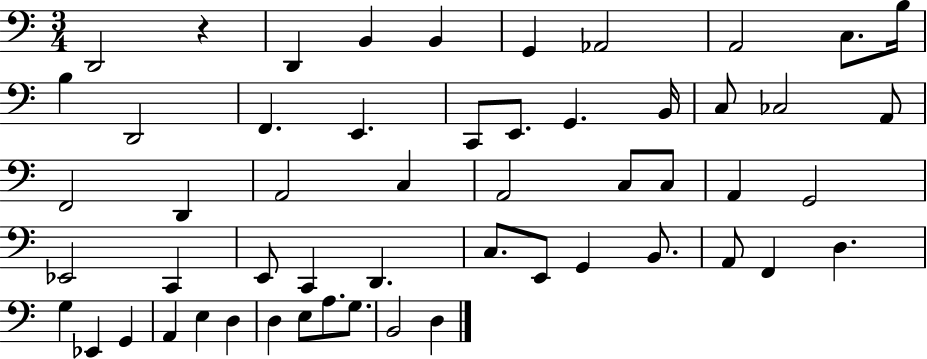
D2/h R/q D2/q B2/q B2/q G2/q Ab2/h A2/h C3/e. B3/s B3/q D2/h F2/q. E2/q. C2/e E2/e. G2/q. B2/s C3/e Cb3/h A2/e F2/h D2/q A2/h C3/q A2/h C3/e C3/e A2/q G2/h Eb2/h C2/q E2/e C2/q D2/q. C3/e. E2/e G2/q B2/e. A2/e F2/q D3/q. G3/q Eb2/q G2/q A2/q E3/q D3/q D3/q E3/e A3/e. G3/e. B2/h D3/q